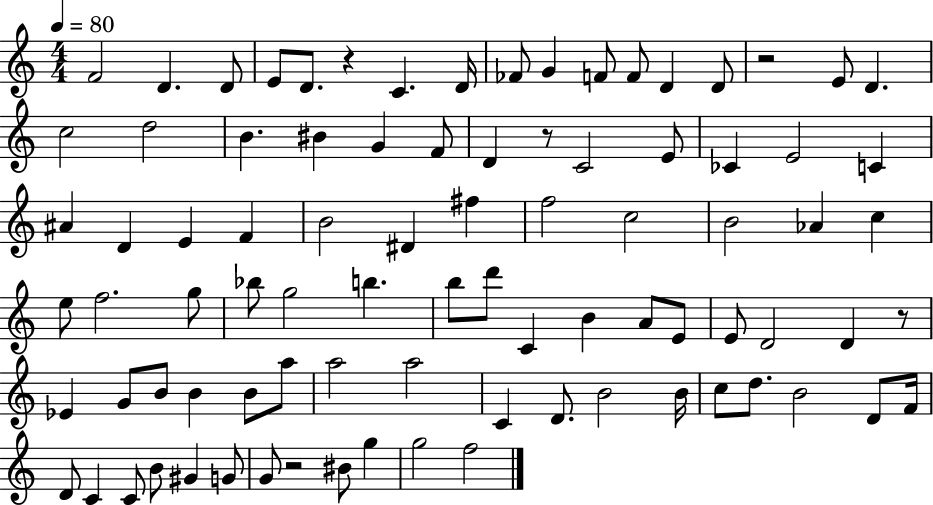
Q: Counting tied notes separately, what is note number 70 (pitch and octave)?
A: D4